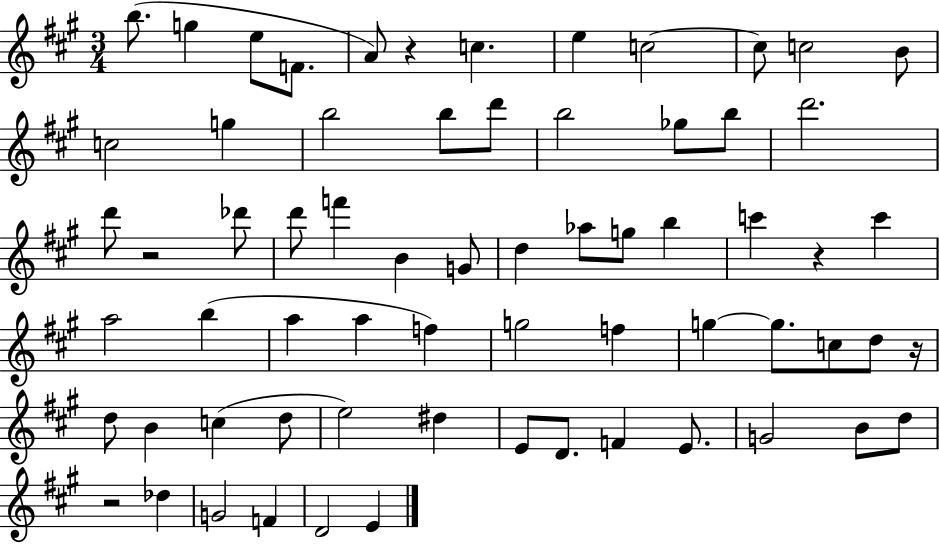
B5/e. G5/q E5/e F4/e. A4/e R/q C5/q. E5/q C5/h C5/e C5/h B4/e C5/h G5/q B5/h B5/e D6/e B5/h Gb5/e B5/e D6/h. D6/e R/h Db6/e D6/e F6/q B4/q G4/e D5/q Ab5/e G5/e B5/q C6/q R/q C6/q A5/h B5/q A5/q A5/q F5/q G5/h F5/q G5/q G5/e. C5/e D5/e R/s D5/e B4/q C5/q D5/e E5/h D#5/q E4/e D4/e. F4/q E4/e. G4/h B4/e D5/e R/h Db5/q G4/h F4/q D4/h E4/q